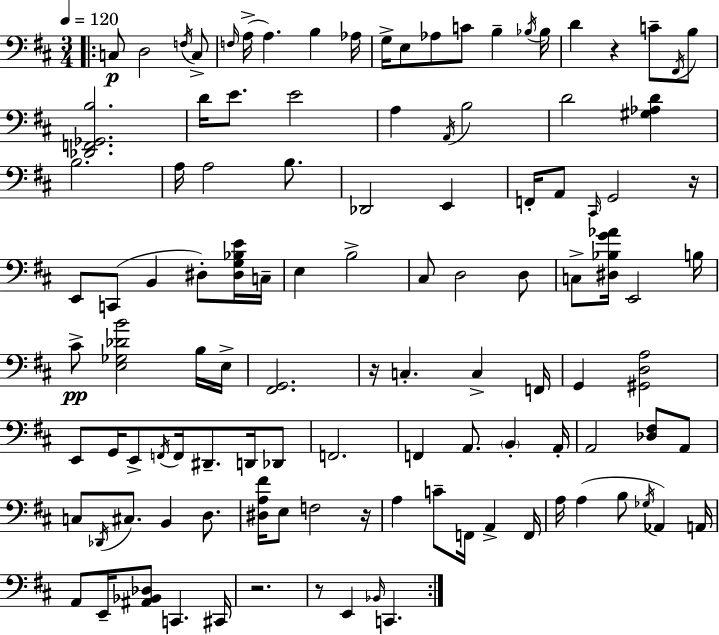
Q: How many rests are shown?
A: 6